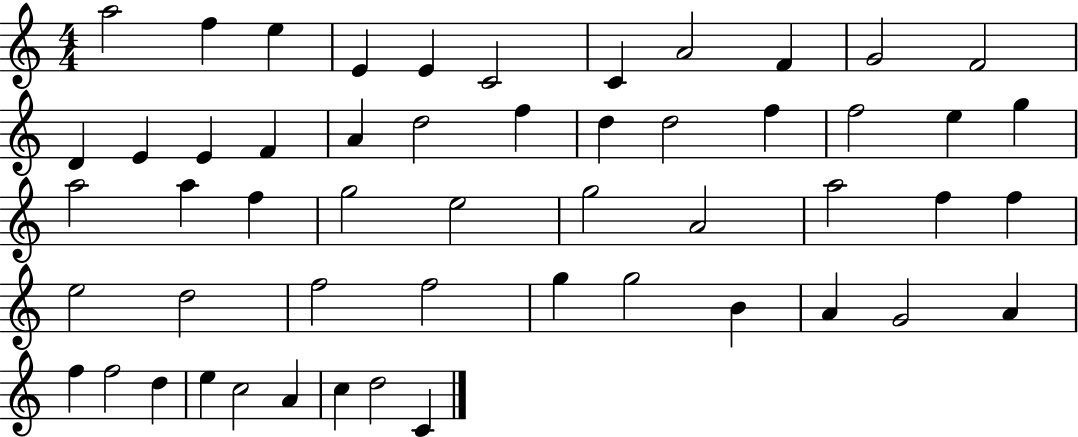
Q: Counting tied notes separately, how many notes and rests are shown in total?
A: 53